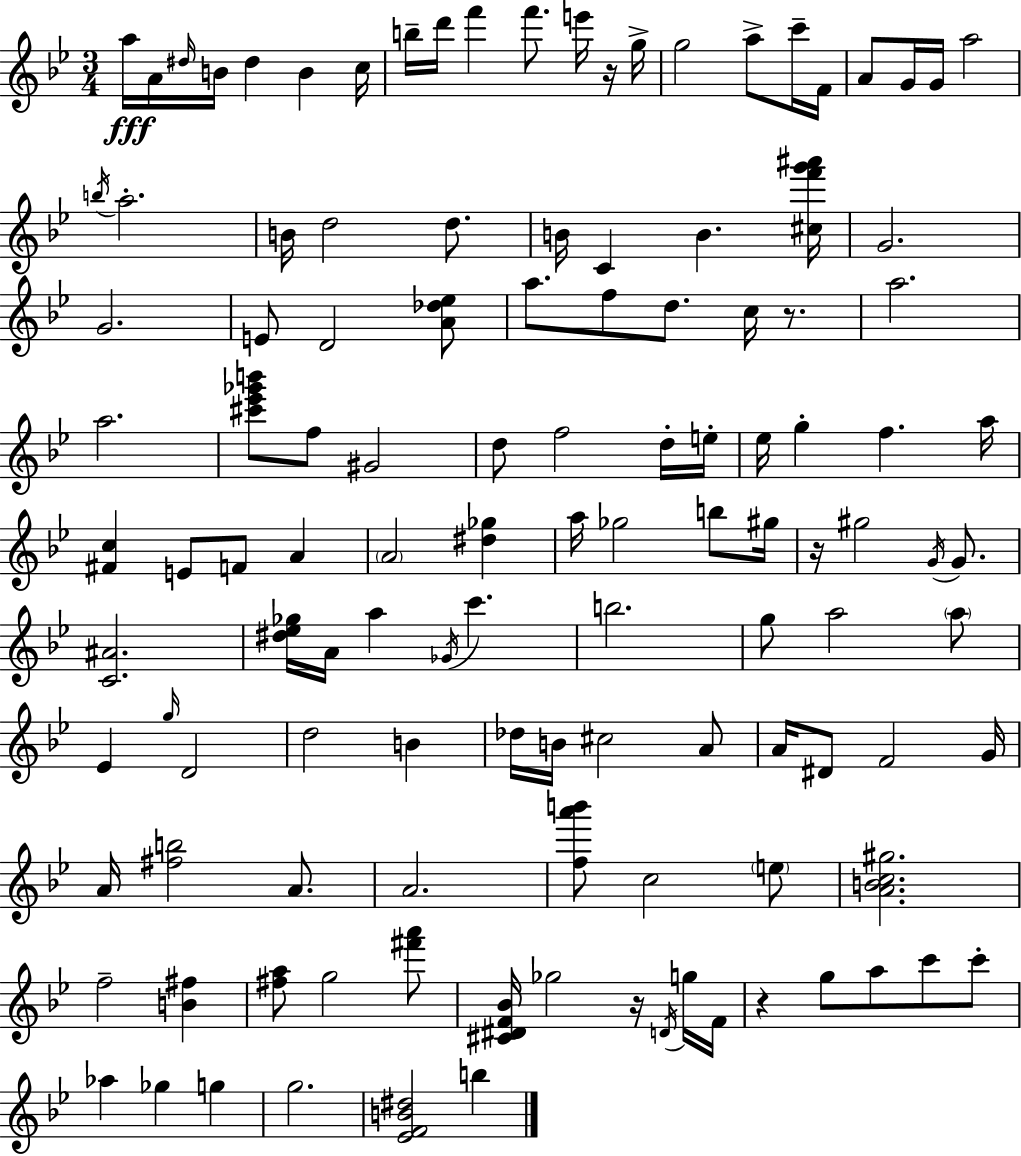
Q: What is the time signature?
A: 3/4